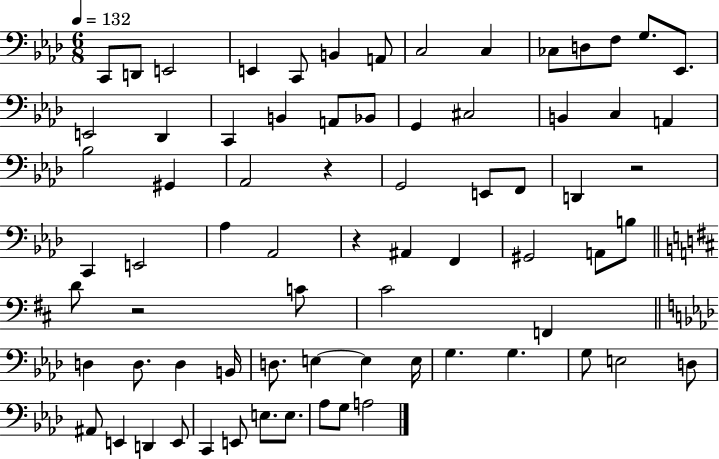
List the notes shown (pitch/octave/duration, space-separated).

C2/e D2/e E2/h E2/q C2/e B2/q A2/e C3/h C3/q Cb3/e D3/e F3/e G3/e. Eb2/e. E2/h Db2/q C2/q B2/q A2/e Bb2/e G2/q C#3/h B2/q C3/q A2/q Bb3/h G#2/q Ab2/h R/q G2/h E2/e F2/e D2/q R/h C2/q E2/h Ab3/q Ab2/h R/q A#2/q F2/q G#2/h A2/e B3/e D4/e R/h C4/e C#4/h F2/q D3/q D3/e. D3/q B2/s D3/e. E3/q E3/q E3/s G3/q. G3/q. G3/e E3/h D3/e A#2/e E2/q D2/q E2/e C2/q E2/e E3/e. E3/e. Ab3/e G3/e A3/h